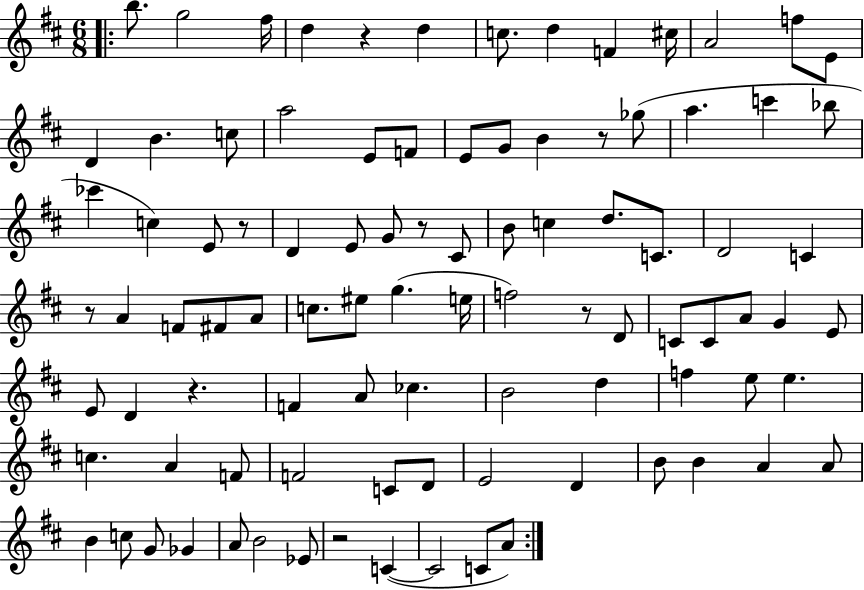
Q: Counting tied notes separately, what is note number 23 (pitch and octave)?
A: A5